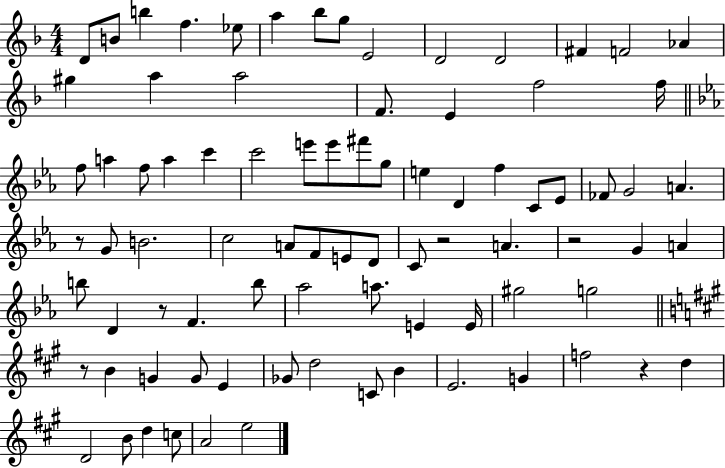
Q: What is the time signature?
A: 4/4